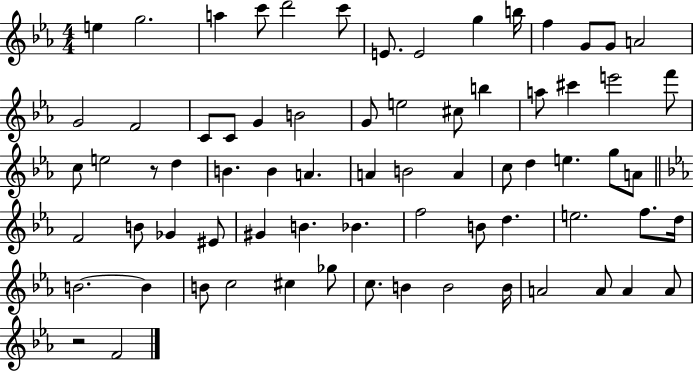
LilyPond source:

{
  \clef treble
  \numericTimeSignature
  \time 4/4
  \key ees \major
  e''4 g''2. | a''4 c'''8 d'''2 c'''8 | e'8. e'2 g''4 b''16 | f''4 g'8 g'8 a'2 | \break g'2 f'2 | c'8 c'8 g'4 b'2 | g'8 e''2 cis''8 b''4 | a''8 cis'''4 e'''2 f'''8 | \break c''8 e''2 r8 d''4 | b'4. b'4 a'4. | a'4 b'2 a'4 | c''8 d''4 e''4. g''8 a'8 | \break \bar "||" \break \key c \minor f'2 b'8 ges'4 eis'8 | gis'4 b'4. bes'4. | f''2 b'8 d''4. | e''2. f''8. d''16 | \break b'2.~ b'4 | b'8 c''2 cis''4 ges''8 | c''8. b'4 b'2 b'16 | a'2 a'8 a'4 a'8 | \break r2 f'2 | \bar "|."
}